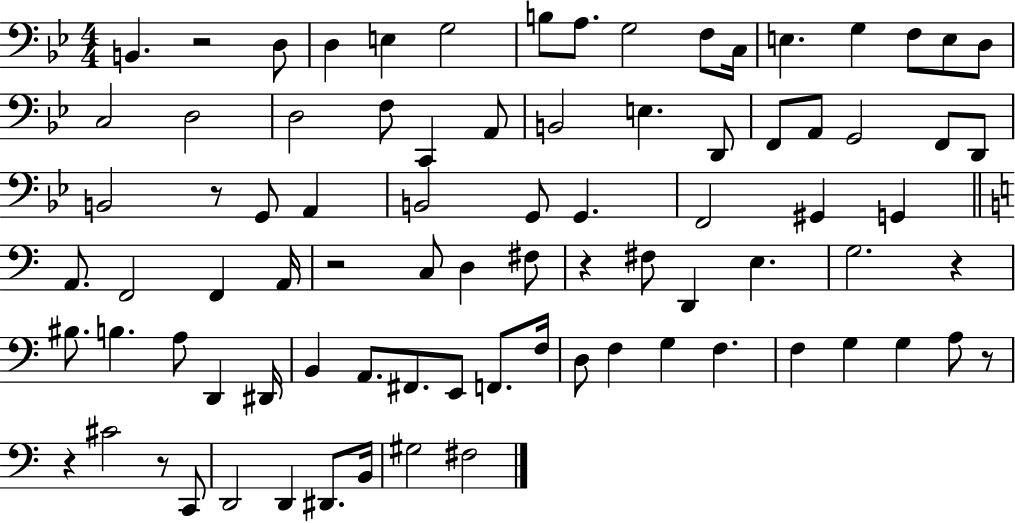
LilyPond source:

{
  \clef bass
  \numericTimeSignature
  \time 4/4
  \key bes \major
  b,4. r2 d8 | d4 e4 g2 | b8 a8. g2 f8 c16 | e4. g4 f8 e8 d8 | \break c2 d2 | d2 f8 c,4 a,8 | b,2 e4. d,8 | f,8 a,8 g,2 f,8 d,8 | \break b,2 r8 g,8 a,4 | b,2 g,8 g,4. | f,2 gis,4 g,4 | \bar "||" \break \key c \major a,8. f,2 f,4 a,16 | r2 c8 d4 fis8 | r4 fis8 d,4 e4. | g2. r4 | \break bis8. b4. a8 d,4 dis,16 | b,4 a,8. fis,8. e,8 f,8. f16 | d8 f4 g4 f4. | f4 g4 g4 a8 r8 | \break r4 cis'2 r8 c,8 | d,2 d,4 dis,8. b,16 | gis2 fis2 | \bar "|."
}